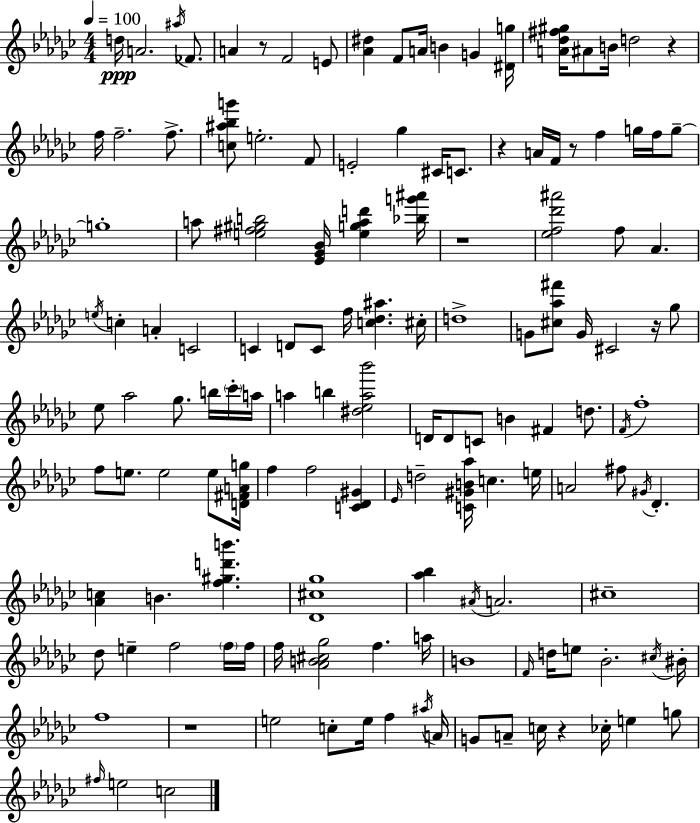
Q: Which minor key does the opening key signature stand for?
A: Eb minor